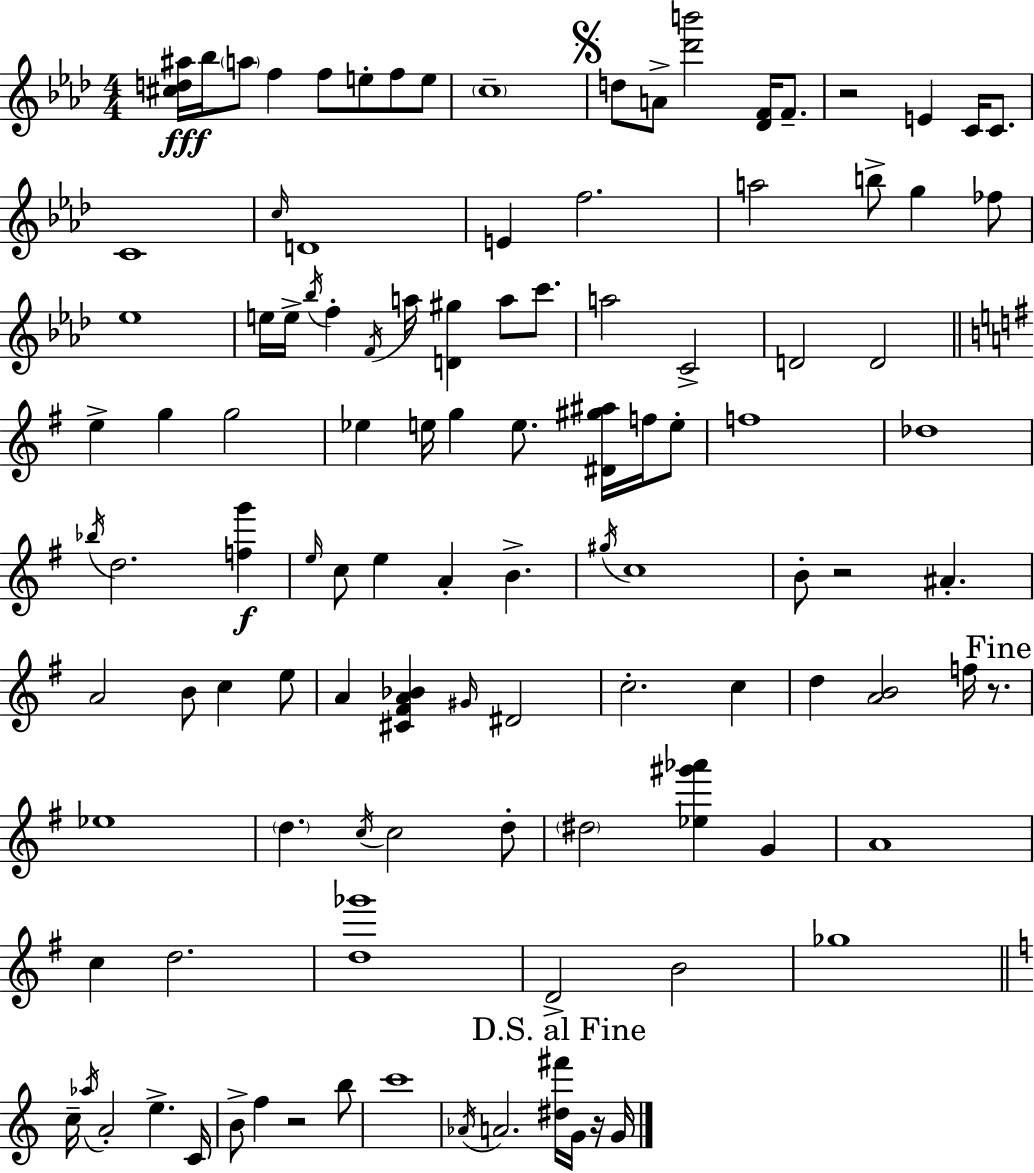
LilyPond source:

{
  \clef treble
  \numericTimeSignature
  \time 4/4
  \key f \minor
  <cis'' d'' ais''>16\fff bes''16 \parenthesize a''8 f''4 f''8 e''8-. f''8 e''8 | \parenthesize c''1-- | \mark \markup { \musicglyph "scripts.segno" } d''8 a'8-> <des''' b'''>2 <des' f'>16 f'8.-- | r2 e'4 c'16 c'8. | \break c'1 | \grace { c''16 } d'1 | e'4 f''2. | a''2 b''8-> g''4 fes''8 | \break ees''1 | e''16 e''16-> \acciaccatura { bes''16 } f''4-. \acciaccatura { f'16 } a''16 <d' gis''>4 a''8 c'''8. | a''2 c'2-> | d'2 d'2 | \break \bar "||" \break \key g \major e''4-> g''4 g''2 | ees''4 e''16 g''4 e''8. <dis' gis'' ais''>16 f''16 e''8-. | f''1 | des''1 | \break \acciaccatura { bes''16 } d''2. <f'' g'''>4\f | \grace { e''16 } c''8 e''4 a'4-. b'4.-> | \acciaccatura { gis''16 } c''1 | b'8-. r2 ais'4.-. | \break a'2 b'8 c''4 e''8 | a'4 <cis' fis' a' bes'>4 \grace { gis'16 } dis'2 | c''2.-. c''4 | d''4 <a' b'>2 f''16 r8. | \break \once \override Score.RehearsalMark.break-visibility = #begin-of-line-invisible \once \override Score.RehearsalMark.self-alignment-X = #RIGHT \mark "Fine" ees''1 | \parenthesize d''4. \acciaccatura { c''16 } c''2 d''8-. | \parenthesize dis''2 <ees'' gis''' aes'''>4 g'4 | a'1 | \break c''4 d''2. | <d'' ges'''>1 | d'2-> b'2 | ges''1 | \break \bar "||" \break \key c \major c''16-- \acciaccatura { aes''16 } a'2-. e''4.-> c'16 | b'8-> f''4 r2 b''8 | c'''1 | \acciaccatura { aes'16 } a'2. <dis'' fis'''>16 g'16 r16 g'16 | \break \once \override Score.RehearsalMark.break-visibility = #begin-of-line-invisible \once \override Score.RehearsalMark.self-alignment-X = #RIGHT \mark "D.S. al Fine" \bar "|."
}